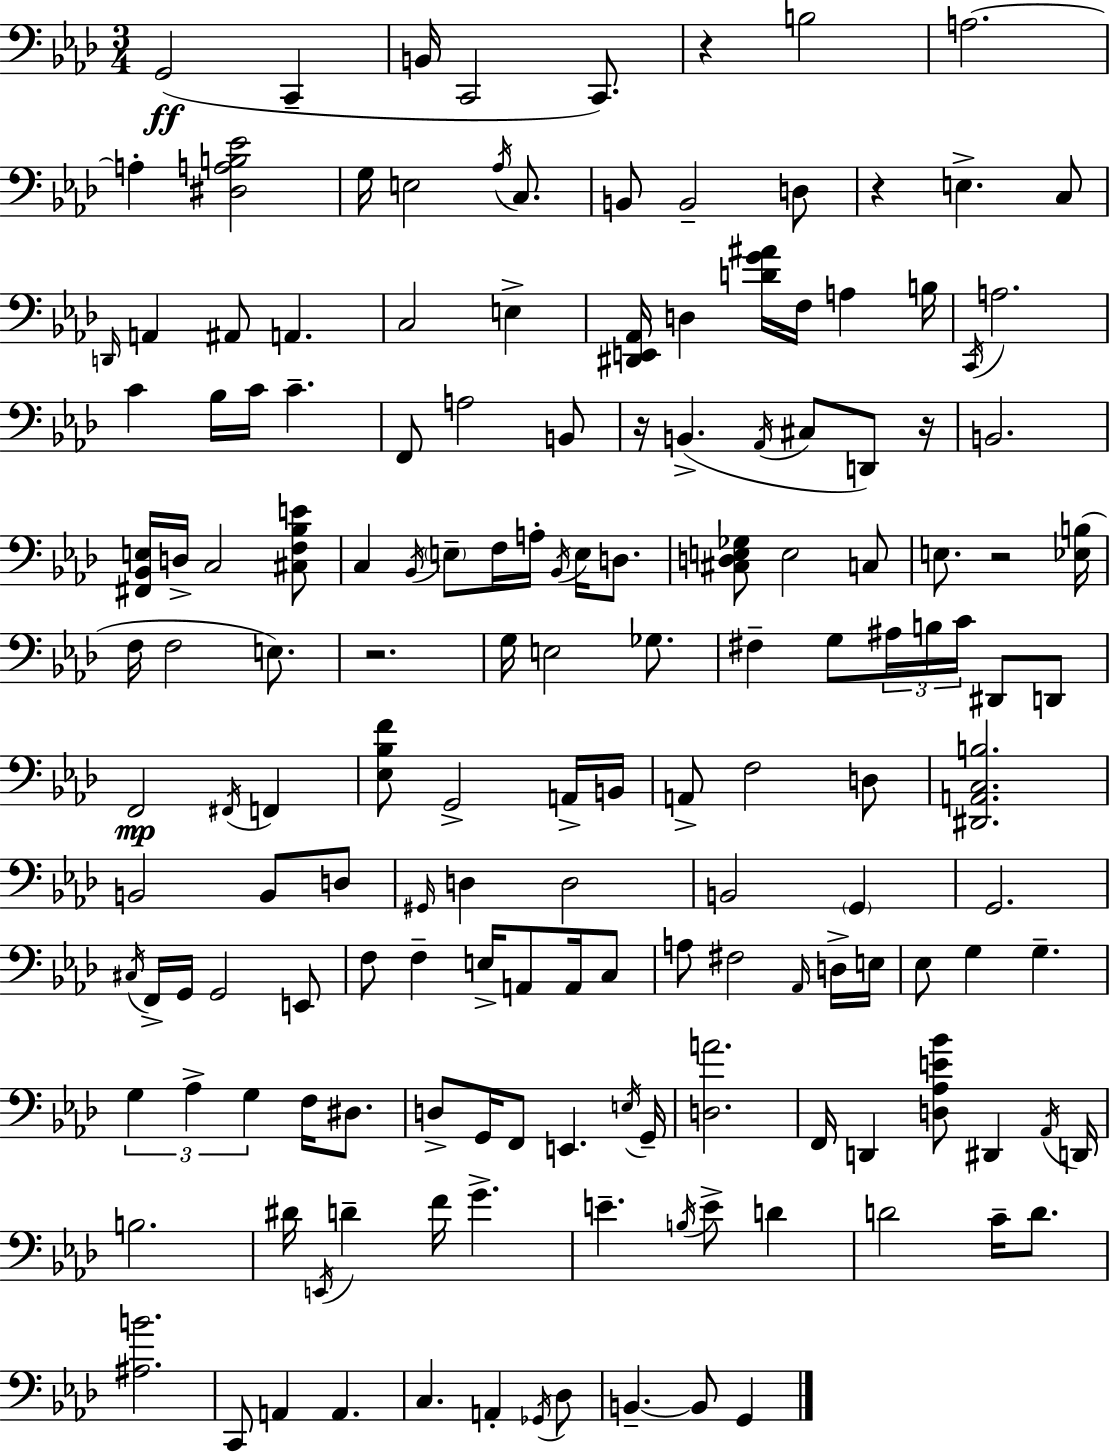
G2/h C2/q B2/s C2/h C2/e. R/q B3/h A3/h. A3/q [D#3,A3,B3,Eb4]/h G3/s E3/h {Ab3/s} C3/e. B2/e B2/h D3/e R/q E3/q. C3/e {D2/s} A2/q A#2/e A2/q. C3/h E3/q [D#2,E2,Ab2]/s D3/q [D4,G4,A#4]/s F3/s A3/q B3/s {C2/s} A3/h. C4/q Bb3/s C4/s C4/q. F2/e A3/h B2/e R/s B2/q. {Ab2/s} C#3/e D2/e R/s B2/h. [F#2,Bb2,E3]/s D3/s C3/h [C#3,F3,Bb3,E4]/e C3/q {Bb2/s} E3/e F3/s A3/s {Bb2/s} E3/s D3/e. [C#3,D3,E3,Gb3]/e E3/h C3/e E3/e. R/h [Eb3,B3]/s F3/s F3/h E3/e. R/h. G3/s E3/h Gb3/e. F#3/q G3/e 3(A#3/s B3/s C4/s) D#2/e D2/e F2/h {F#2/s} F2/q [Eb3,Bb3,F4]/e G2/h A2/s B2/s A2/e F3/h D3/e [D#2,A2,C3,B3]/h. B2/h B2/e D3/e {G#2/s} D3/q D3/h B2/h G2/q G2/h. {C#3/s} F2/s G2/s G2/h E2/e F3/e F3/q E3/s A2/e A2/s C3/e A3/e F#3/h {Ab2/s} D3/s E3/s Eb3/e G3/q G3/q. 3(G3/q Ab3/q G3/q) F3/s D#3/e. D3/e G2/s F2/e E2/q. {E3/s} G2/s [D3,A4]/h. F2/s D2/q [D3,Ab3,E4,Bb4]/e D#2/q {Ab2/s} D2/s B3/h. D#4/s {E2/s} D4/q F4/s G4/q. E4/q. {B3/s} E4/e D4/q D4/h C4/s D4/e. [A#3,B4]/h. C2/e A2/q A2/q. C3/q. A2/q {Gb2/s} Db3/e B2/q. B2/e G2/q